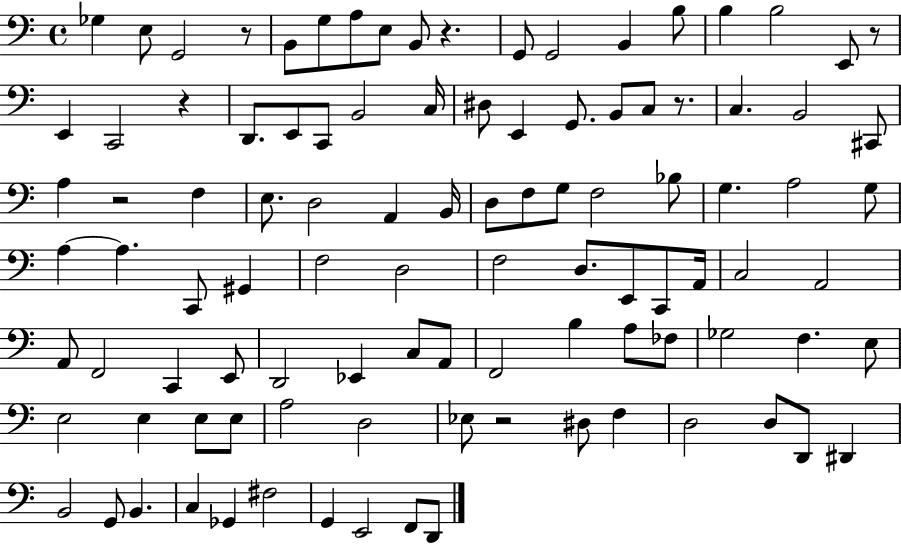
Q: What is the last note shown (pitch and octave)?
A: D2